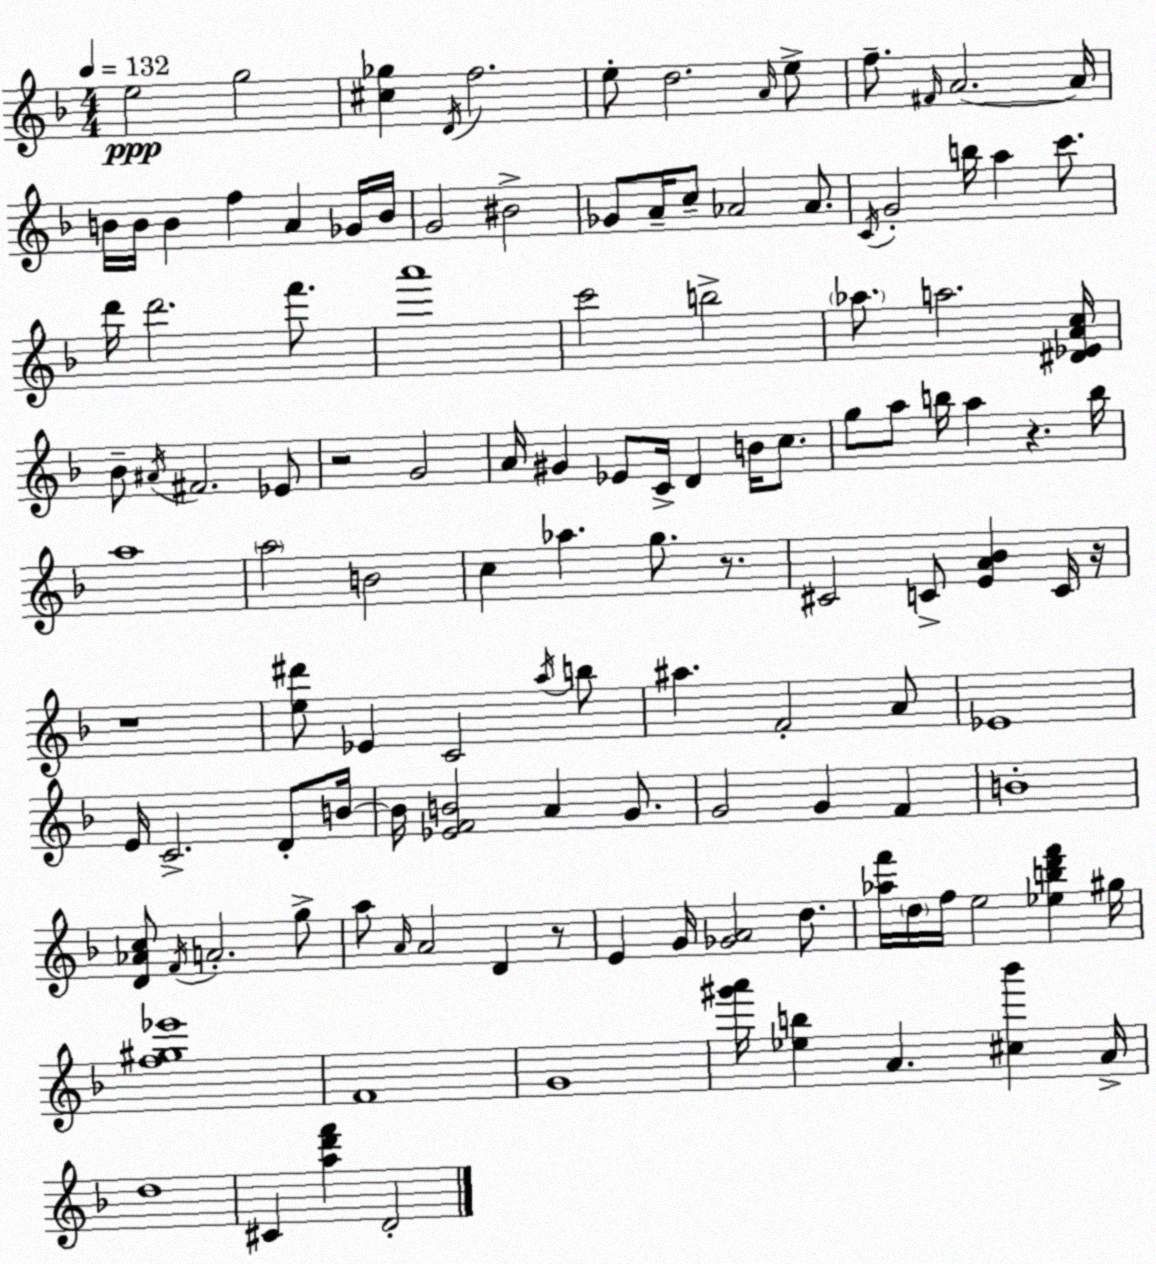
X:1
T:
M:4/4
L:1/8
Q:1/4=132
K:F
!ppp!e4 g4 | [^c_g]2 {/D/2} f6 | .e d6 {A/2} !accent!e | !tenuto!f3/2 {^F/2} A6- A/2 |
=B/2 =B/2 =B2 f2 A2 _G/2 =B/2 | G4 !accent!^B4 | _G !tenuto!A/2 !tenuto!c _A4 _A3/2 | {/C/2} .G4 =b/2 a2 c'3/2 |
d'/2 d'6 f'3/2 | a'8 | c'4 !accent!=b4 | _a3/2 =a6 [^D_E=Ac]/2 |
!tenuto!B {/^A/2} ^F6 _E | z4 G4 | A/2 ^G2 _E !accent!C/2 D2 =B/2 c3/2 | g a =b/2 a2 z3 =b/2 |
a8 | a4 =B4 | c2 _a3 g3/2 z3/2 | ^C4 !accent!=C [EAB]2 =C/2 z/2 |
z8 | [e^d'] _E2 C4 {/a/2} =b | ^a3 .F4 =A | _E8 |
E/2 !accent!C6 .D =B/2- | =B/2 [_EF=B]4 A2 G3/2 | G4 G2 F2 | .=B8 |
[D_Ac] {/F/2} .=A6 !accent!g | a {A/2} A4 D2 z | E2 G/2 [_GA]4 d3/2 | [_af']/2 d/2 f/2 e4 [_e=bd'f']2 ^g/2 |
[f^g_e']8 | F8 | G8 | [^g'a']/2 [_e=b]2 A3 [^c_b']2 !accent!A/2 |
d8 | ^C2 [ad'f']2 .D4 |]